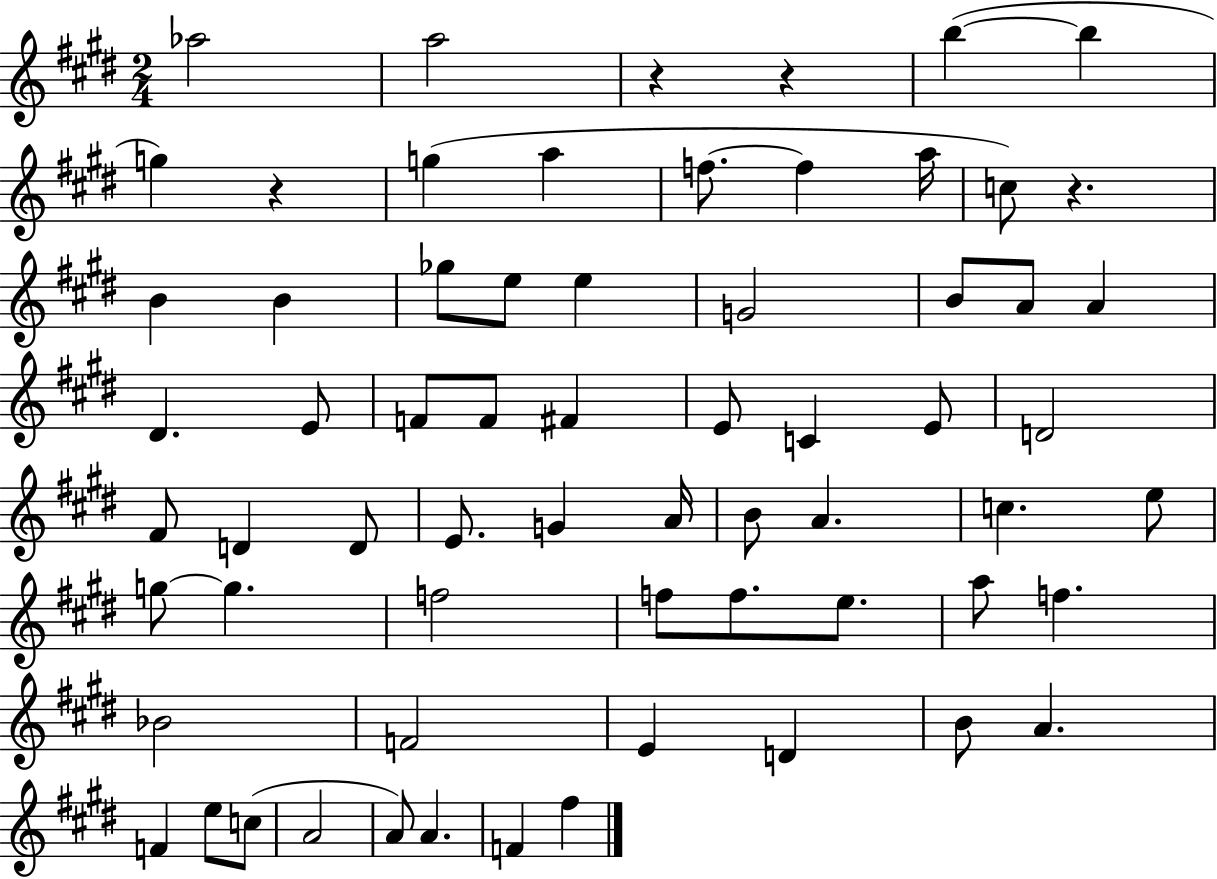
Ab5/h A5/h R/q R/q B5/q B5/q G5/q R/q G5/q A5/q F5/e. F5/q A5/s C5/e R/q. B4/q B4/q Gb5/e E5/e E5/q G4/h B4/e A4/e A4/q D#4/q. E4/e F4/e F4/e F#4/q E4/e C4/q E4/e D4/h F#4/e D4/q D4/e E4/e. G4/q A4/s B4/e A4/q. C5/q. E5/e G5/e G5/q. F5/h F5/e F5/e. E5/e. A5/e F5/q. Bb4/h F4/h E4/q D4/q B4/e A4/q. F4/q E5/e C5/e A4/h A4/e A4/q. F4/q F#5/q